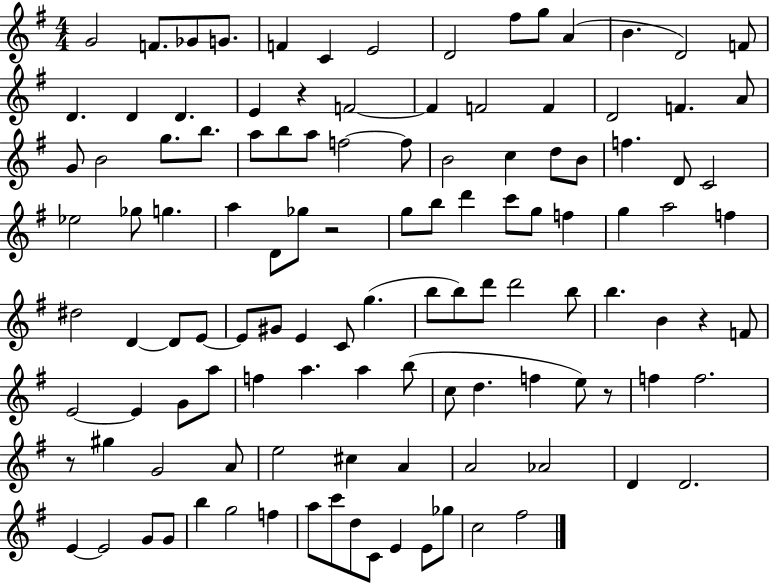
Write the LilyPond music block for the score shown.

{
  \clef treble
  \numericTimeSignature
  \time 4/4
  \key g \major
  g'2 f'8. ges'8 g'8. | f'4 c'4 e'2 | d'2 fis''8 g''8 a'4( | b'4. d'2) f'8 | \break d'4. d'4 d'4. | e'4 r4 f'2~ | f'4 f'2 f'4 | d'2 f'4. a'8 | \break g'8 b'2 g''8. b''8. | a''8 b''8 a''8 f''2~ f''8 | b'2 c''4 d''8 b'8 | f''4. d'8 c'2 | \break ees''2 ges''8 g''4. | a''4 d'8 ges''8 r2 | g''8 b''8 d'''4 c'''8 g''8 f''4 | g''4 a''2 f''4 | \break dis''2 d'4~ d'8 e'8~ | e'8 gis'8 e'4 c'8 g''4.( | b''8 b''8) d'''8 d'''2 b''8 | b''4. b'4 r4 f'8 | \break e'2~ e'4 g'8 a''8 | f''4 a''4. a''4 b''8( | c''8 d''4. f''4 e''8) r8 | f''4 f''2. | \break r8 gis''4 g'2 a'8 | e''2 cis''4 a'4 | a'2 aes'2 | d'4 d'2. | \break e'4~ e'2 g'8 g'8 | b''4 g''2 f''4 | a''8 c'''8 d''8 c'8 e'4 e'8 ges''8 | c''2 fis''2 | \break \bar "|."
}